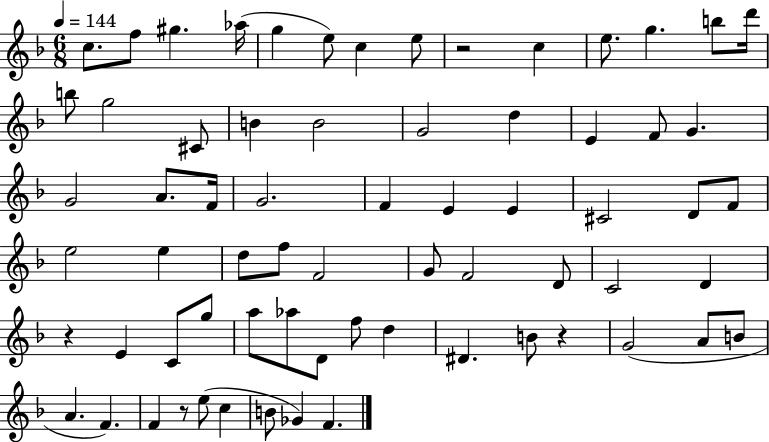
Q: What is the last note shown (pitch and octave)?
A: F4